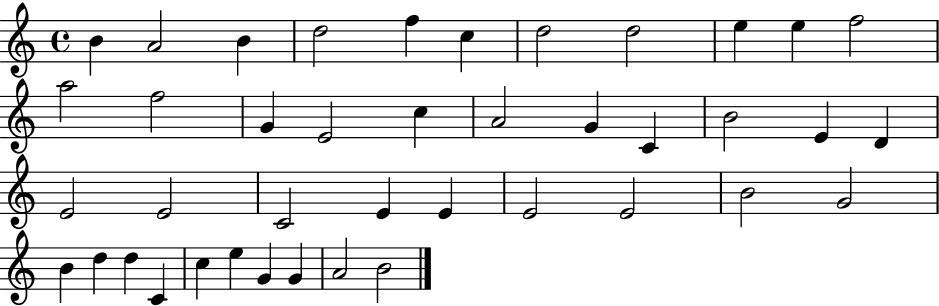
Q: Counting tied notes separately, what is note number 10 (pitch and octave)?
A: E5